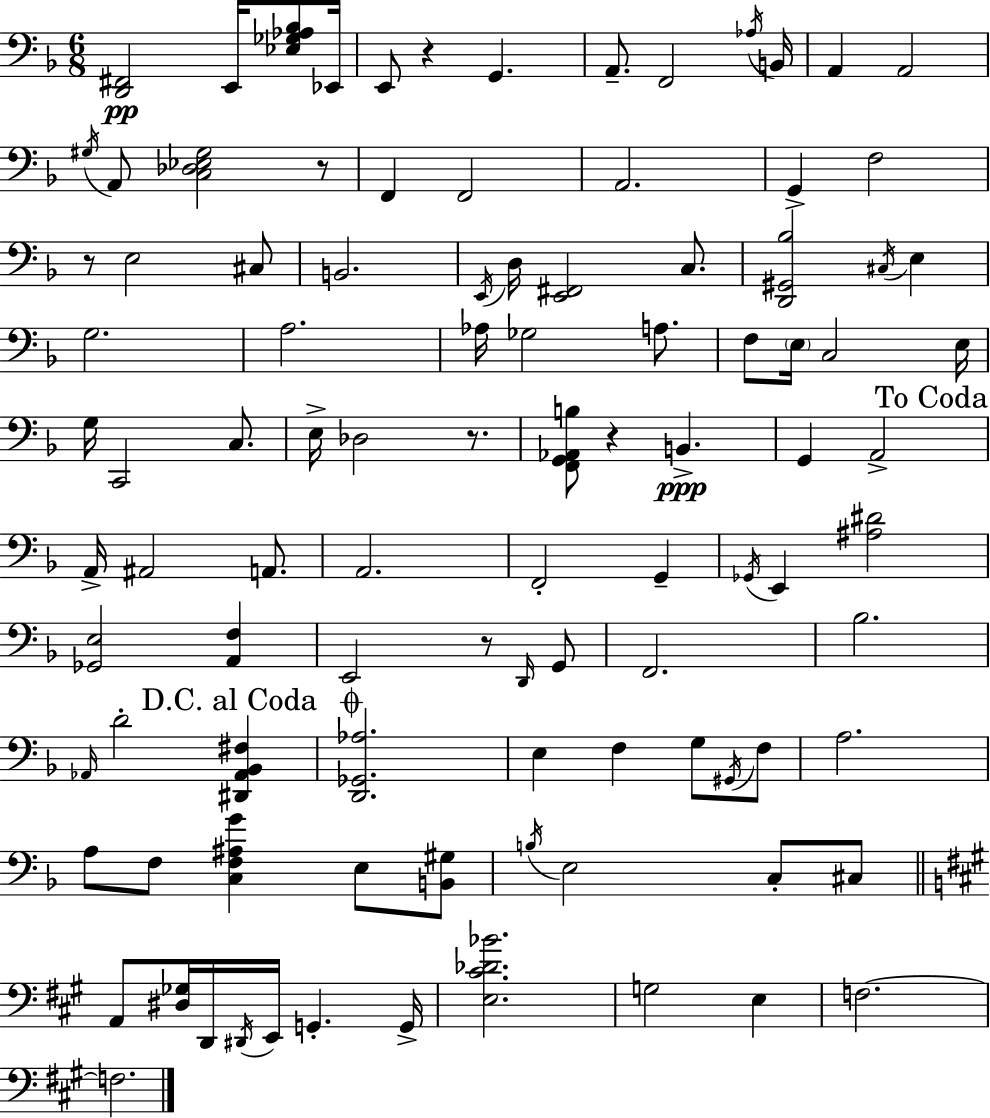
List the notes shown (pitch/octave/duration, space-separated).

[D2,F#2]/h E2/s [Eb3,Gb3,Ab3,Bb3]/e Eb2/s E2/e R/q G2/q. A2/e. F2/h {Ab3/s} B2/s A2/q A2/h {G#3/s} A2/e [C3,Db3,Eb3,G#3]/h R/e F2/q F2/h A2/h. G2/q F3/h R/e E3/h C#3/e B2/h. {E2/s} D3/s [E2,F#2]/h C3/e. [D2,G#2,Bb3]/h {C#3/s} E3/q G3/h. A3/h. Ab3/s Gb3/h A3/e. F3/e E3/s C3/h E3/s G3/s C2/h C3/e. E3/s Db3/h R/e. [F2,G2,Ab2,B3]/e R/q B2/q. G2/q A2/h A2/s A#2/h A2/e. A2/h. F2/h G2/q {Gb2/s} E2/q [A#3,D#4]/h [Gb2,E3]/h [A2,F3]/q E2/h R/e {D2/s} G2/e F2/h. Bb3/h. {Ab2/s} D4/h [D#2,Ab2,Bb2,F#3]/q [D2,Gb2,Ab3]/h. E3/q F3/q G3/e {G#2/s} F3/e A3/h. A3/e F3/e [C3,F3,A#3,G4]/q E3/e [B2,G#3]/e {B3/s} E3/h C3/e C#3/e A2/e [D#3,Gb3]/s D2/s {D#2/s} E2/s G2/q. G2/s [E3,C#4,Db4,Bb4]/h. G3/h E3/q F3/h. F3/h.